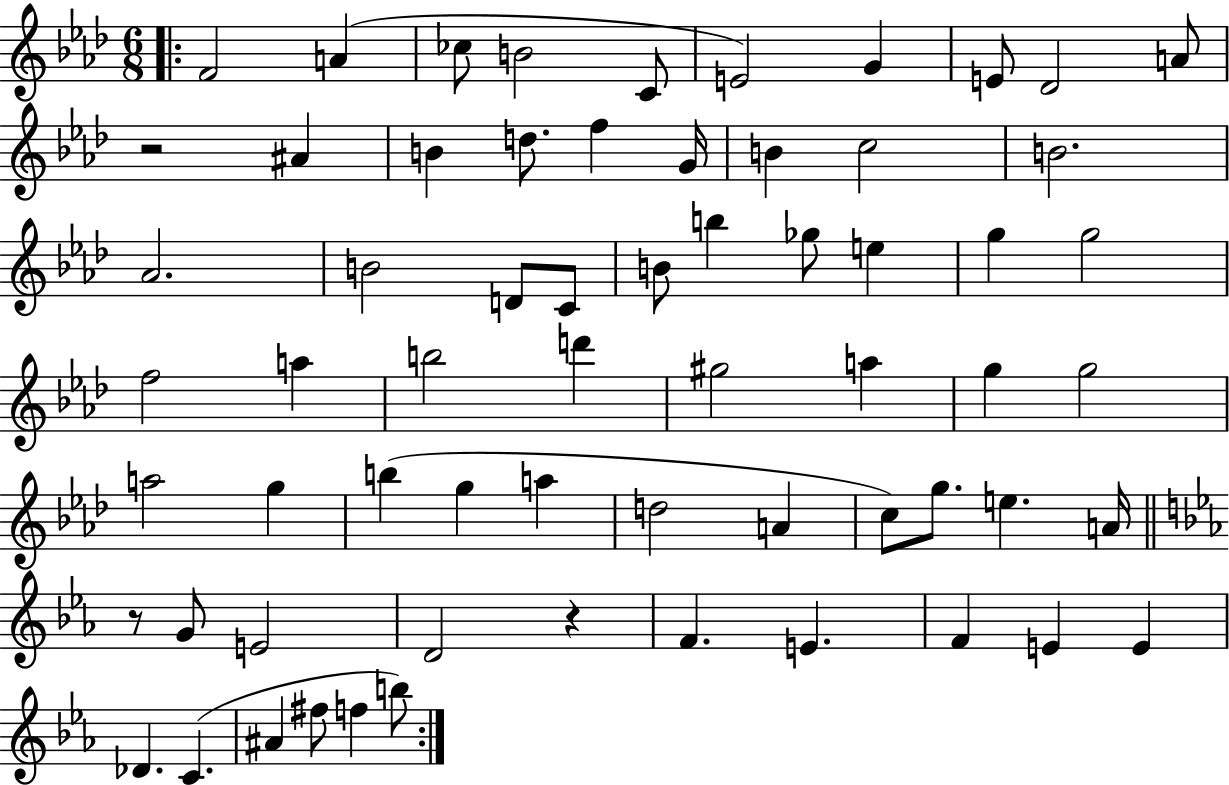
X:1
T:
M:6/8
L:1/8
K:Ab
|: F4 (=A2 | _c =B4 =C | =E4) G2 | =E D4 =A |
z4 ^A2 | =B2 =d3/2 f2 G/2 | =B2 c4 | =B6 |
A6 | =B4 =D C | =B =b2 _g =e2 | g2 g4 |
f4 =a2 | =b4 =d'2 | ^g4 =a2 | g2 g4 |
=a4 g2 | (=b2 g2 =a2 | =d4 =A2 | c) g3/2 =e3 =A/2 ||
K:Cm
z G =E4 | D4 z2 | F3 =E3 | F2 =E2 =E2 |
_D3 (C3 | ^A2 ^f =f2 =b) :|